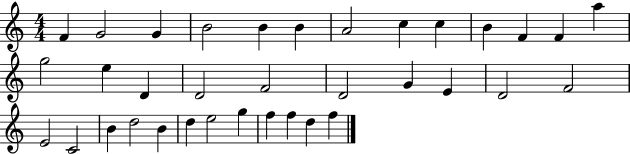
F4/q G4/h G4/q B4/h B4/q B4/q A4/h C5/q C5/q B4/q F4/q F4/q A5/q G5/h E5/q D4/q D4/h F4/h D4/h G4/q E4/q D4/h F4/h E4/h C4/h B4/q D5/h B4/q D5/q E5/h G5/q F5/q F5/q D5/q F5/q